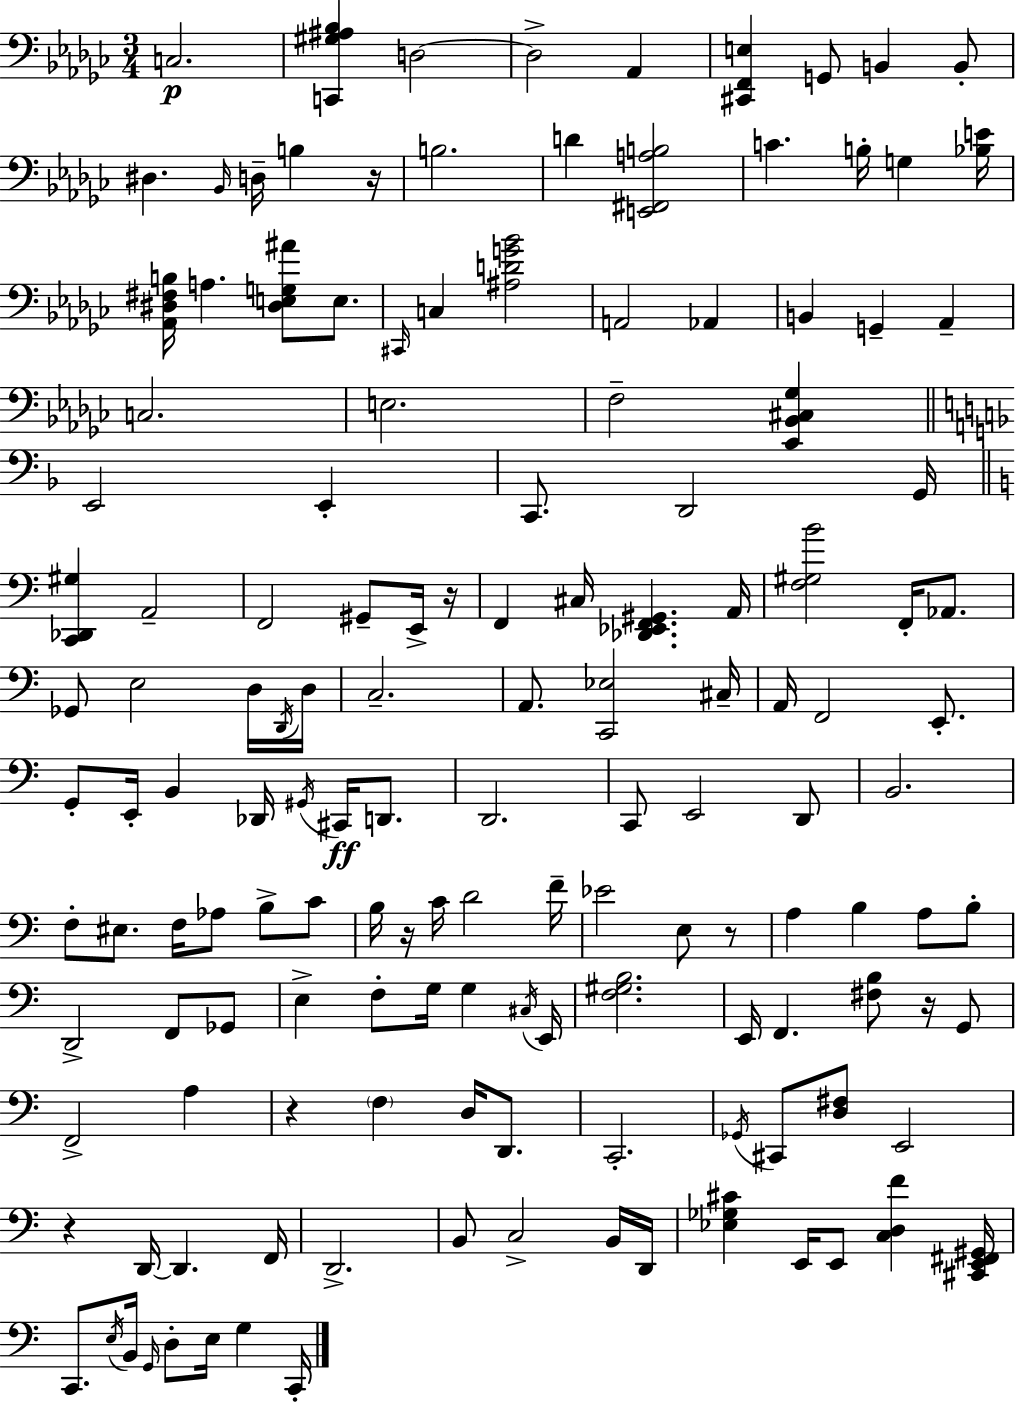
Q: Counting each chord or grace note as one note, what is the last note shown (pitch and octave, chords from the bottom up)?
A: C2